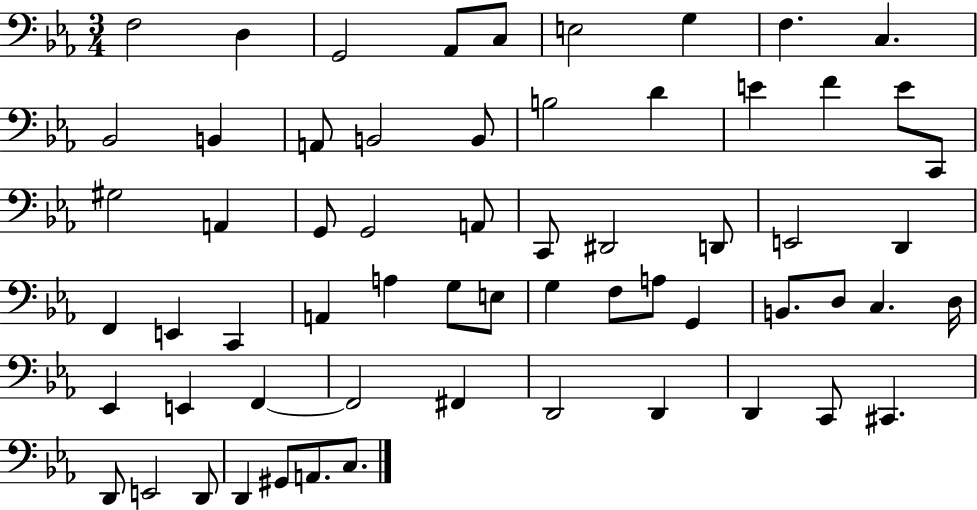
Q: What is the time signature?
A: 3/4